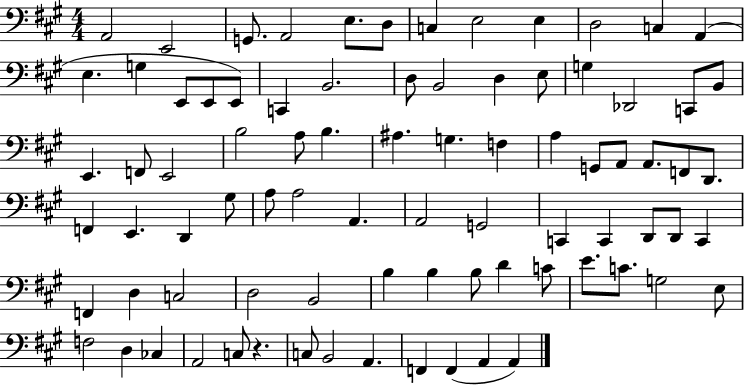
{
  \clef bass
  \numericTimeSignature
  \time 4/4
  \key a \major
  a,2 e,2 | g,8. a,2 e8. d8 | c4 e2 e4 | d2 c4 a,4( | \break e4. g4 e,8 e,8 e,8) | c,4 b,2. | d8 b,2 d4 e8 | g4 des,2 c,8 b,8 | \break e,4. f,8 e,2 | b2 a8 b4. | ais4. g4. f4 | a4 g,8 a,8 a,8. f,8 d,8. | \break f,4 e,4. d,4 gis8 | a8 a2 a,4. | a,2 g,2 | c,4 c,4 d,8 d,8 c,4 | \break f,4 d4 c2 | d2 b,2 | b4 b4 b8 d'4 c'8 | e'8. c'8. g2 e8 | \break f2 d4 ces4 | a,2 c8 r4. | c8 b,2 a,4. | f,4 f,4( a,4 a,4) | \break \bar "|."
}